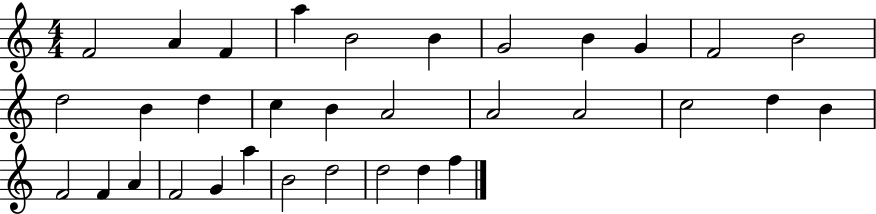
{
  \clef treble
  \numericTimeSignature
  \time 4/4
  \key c \major
  f'2 a'4 f'4 | a''4 b'2 b'4 | g'2 b'4 g'4 | f'2 b'2 | \break d''2 b'4 d''4 | c''4 b'4 a'2 | a'2 a'2 | c''2 d''4 b'4 | \break f'2 f'4 a'4 | f'2 g'4 a''4 | b'2 d''2 | d''2 d''4 f''4 | \break \bar "|."
}